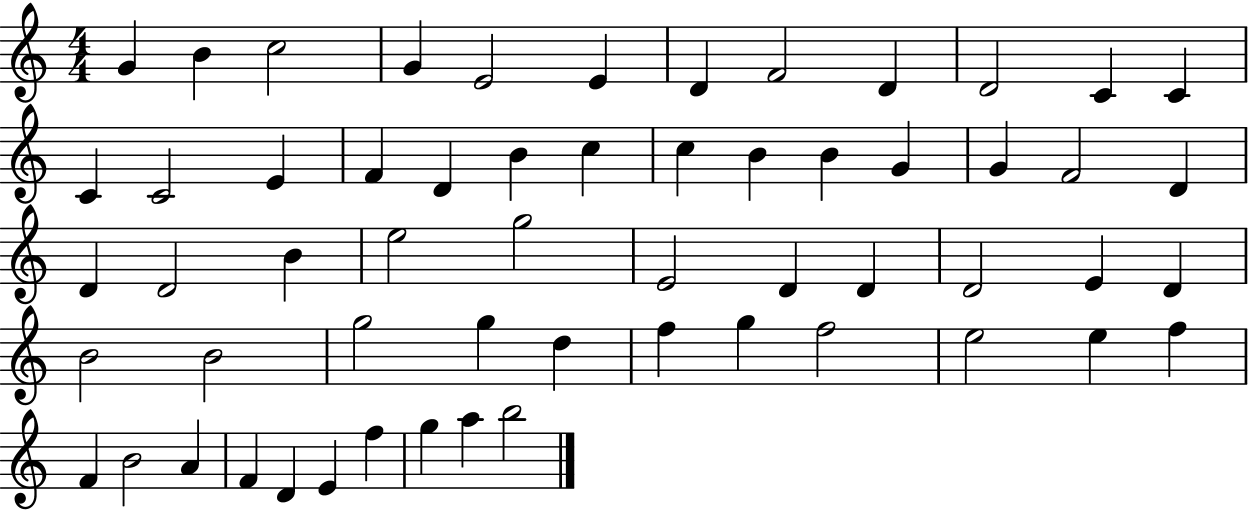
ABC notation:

X:1
T:
M:4/4
L:1/8
K:C
G2 B2 c4 | G2 E4 E2 | D2 F4 D2 | D4 C2 C2 |
C2 C4 E2 | F2 D2 B2 c2 | c2 B2 B2 G2 | G2 F4 D2 |
D2 D4 B2 | e4 g4 | E4 D2 D2 | D4 E2 D2 |
B4 B4 | g4 g2 d2 | f2 g2 f4 | e4 e2 f2 |
F2 B4 A2 | F2 D2 E2 f2 | g2 a2 b4 |]